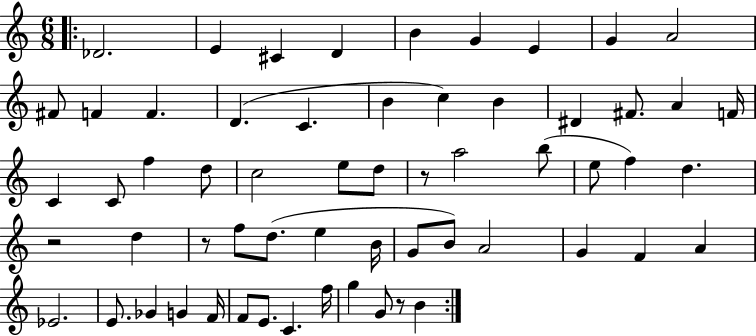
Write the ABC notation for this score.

X:1
T:
M:6/8
L:1/8
K:C
|: _D6 | E2 ^C2 D2 | B2 G2 E2 | G2 A4 |
^F =F2 =F3 | (D3 C3 | B2 c2) B2 | ^D2 ^F3/2 A2 =F/2 |
C2 C f2 d | c4 e d | z a4 (b | e f2) d3 |
z4 d2 | z f (d3/2 e2 B/2 | G B) A4 | G2 F2 A2 |
_E6 | E3/2 _G2 =G2 F/2 | F E3/2 C3 f/2 | g2 G z B2 :|